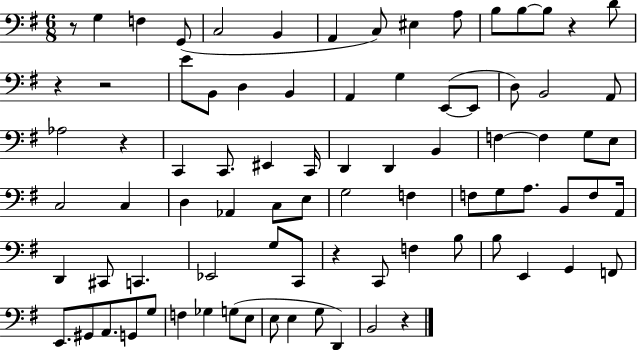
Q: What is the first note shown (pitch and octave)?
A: G3